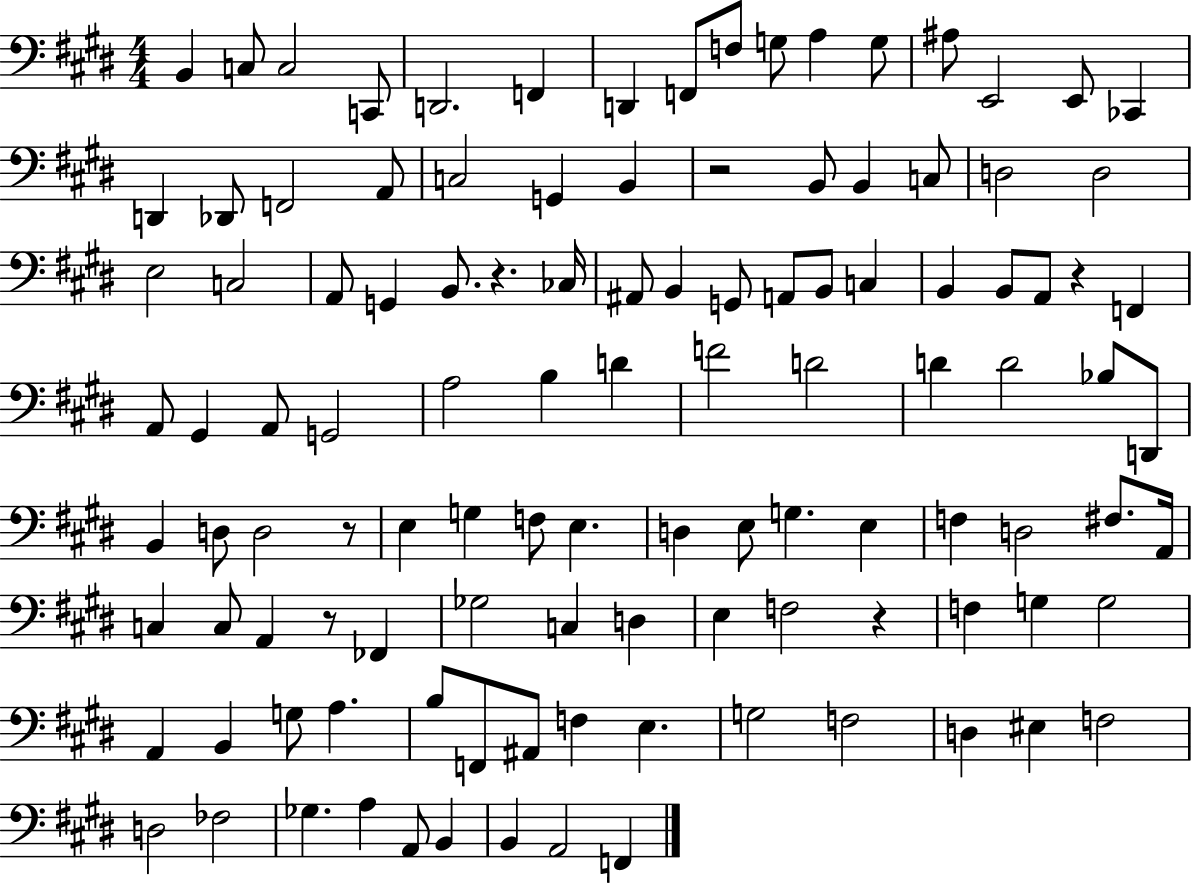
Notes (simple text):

B2/q C3/e C3/h C2/e D2/h. F2/q D2/q F2/e F3/e G3/e A3/q G3/e A#3/e E2/h E2/e Cb2/q D2/q Db2/e F2/h A2/e C3/h G2/q B2/q R/h B2/e B2/q C3/e D3/h D3/h E3/h C3/h A2/e G2/q B2/e. R/q. Cb3/s A#2/e B2/q G2/e A2/e B2/e C3/q B2/q B2/e A2/e R/q F2/q A2/e G#2/q A2/e G2/h A3/h B3/q D4/q F4/h D4/h D4/q D4/h Bb3/e D2/e B2/q D3/e D3/h R/e E3/q G3/q F3/e E3/q. D3/q E3/e G3/q. E3/q F3/q D3/h F#3/e. A2/s C3/q C3/e A2/q R/e Fb2/q Gb3/h C3/q D3/q E3/q F3/h R/q F3/q G3/q G3/h A2/q B2/q G3/e A3/q. B3/e F2/e A#2/e F3/q E3/q. G3/h F3/h D3/q E#3/q F3/h D3/h Fb3/h Gb3/q. A3/q A2/e B2/q B2/q A2/h F2/q